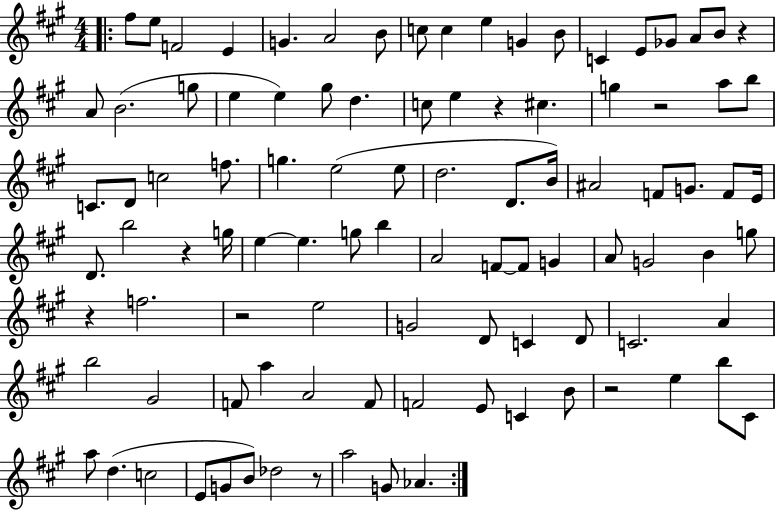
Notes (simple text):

F#5/e E5/e F4/h E4/q G4/q. A4/h B4/e C5/e C5/q E5/q G4/q B4/e C4/q E4/e Gb4/e A4/e B4/e R/q A4/e B4/h. G5/e E5/q E5/q G#5/e D5/q. C5/e E5/q R/q C#5/q. G5/q R/h A5/e B5/e C4/e. D4/e C5/h F5/e. G5/q. E5/h E5/e D5/h. D4/e. B4/s A#4/h F4/e G4/e. F4/e E4/s D4/e. B5/h R/q G5/s E5/q E5/q. G5/e B5/q A4/h F4/e F4/e G4/q A4/e G4/h B4/q G5/e R/q F5/h. R/h E5/h G4/h D4/e C4/q D4/e C4/h. A4/q B5/h G#4/h F4/e A5/q A4/h F4/e F4/h E4/e C4/q B4/e R/h E5/q B5/e C#4/e A5/e D5/q. C5/h E4/e G4/e B4/e Db5/h R/e A5/h G4/e Ab4/q.